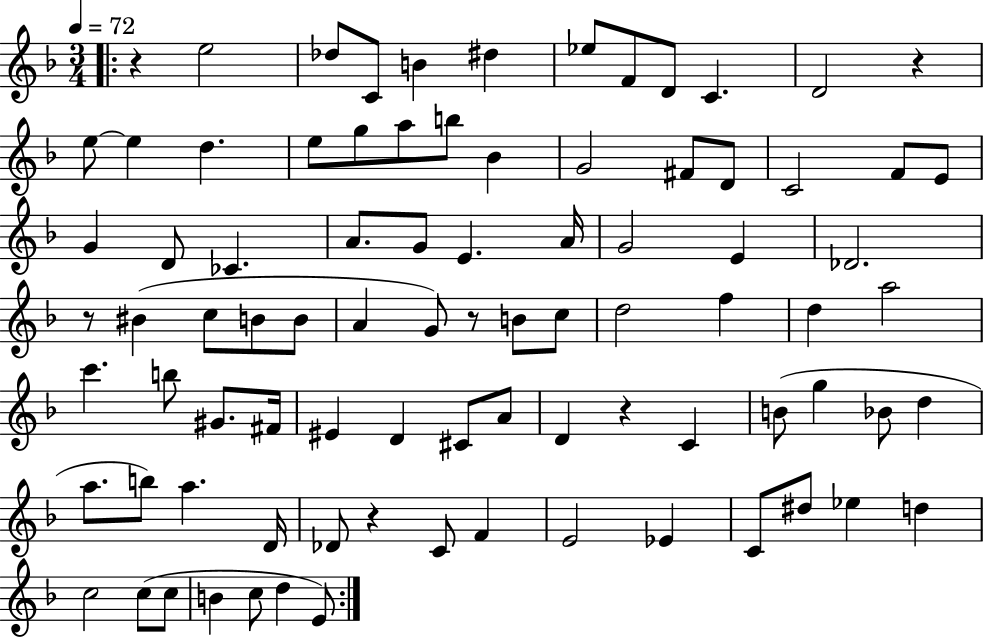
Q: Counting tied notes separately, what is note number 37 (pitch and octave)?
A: B4